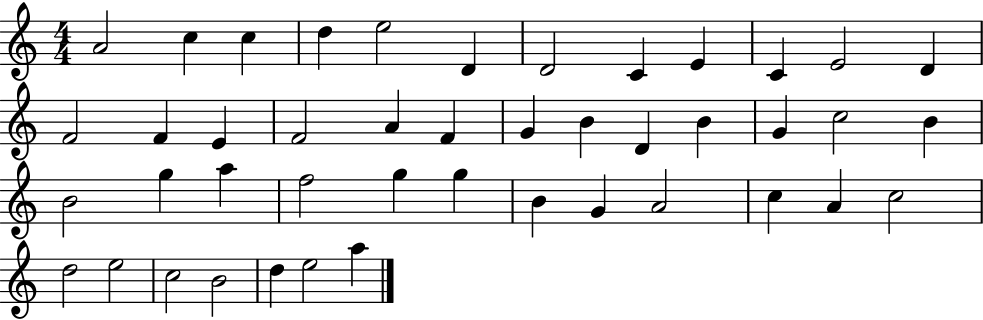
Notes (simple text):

A4/h C5/q C5/q D5/q E5/h D4/q D4/h C4/q E4/q C4/q E4/h D4/q F4/h F4/q E4/q F4/h A4/q F4/q G4/q B4/q D4/q B4/q G4/q C5/h B4/q B4/h G5/q A5/q F5/h G5/q G5/q B4/q G4/q A4/h C5/q A4/q C5/h D5/h E5/h C5/h B4/h D5/q E5/h A5/q